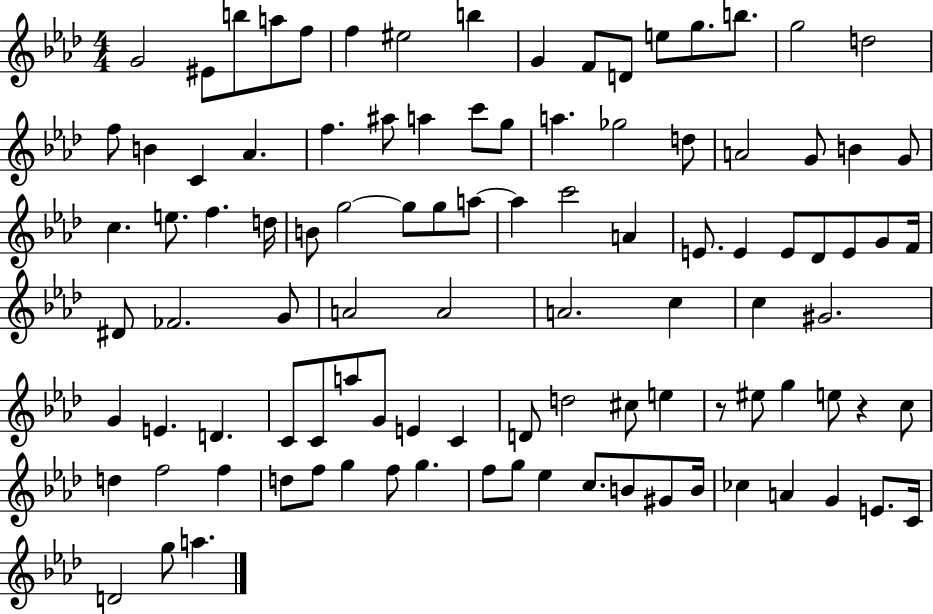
X:1
T:
M:4/4
L:1/8
K:Ab
G4 ^E =b =a f | f2 ^e4 =b2 | G2 F =D =e g3/2 =b3/2 | g4 =d4 |
f =B2 C2 A3 | f3 ^a =a2 c' g | =a3 _g4 =d | =A4 G =B2 G |
c3 =e3/2 f3 =d/2 | =B g4- g g =a- | =a2 c'4 =A2 | =E3/2 =E2 =E D =E G F/2 |
^D _F6 G | =A4 =A4 | =A6 c2 | c2 ^G6 |
G2 =E3 =D3 | C C =a G =E2 C2 | =D =d4 ^c =e2 | z ^e g2 =e z2 c |
=d2 f4 f2 | =d f g2 f g3 | f g e2 c3/2 =B ^G =B/2 | _c2 =A2 G2 =E3/2 =C/2 |
=D4 g =a3 |]